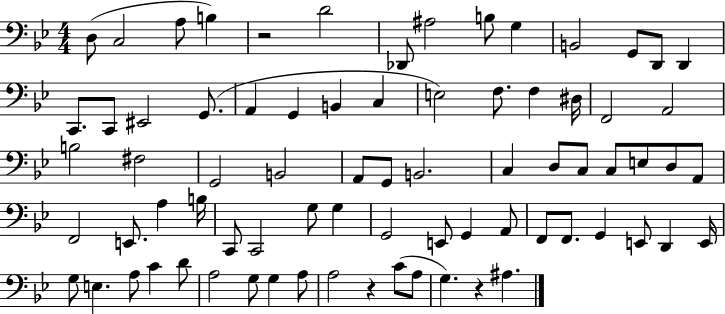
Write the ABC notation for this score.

X:1
T:
M:4/4
L:1/8
K:Bb clef=bass
(D, C,4 A, =B,2) | z4 D4 | _D,, ^A,4 =B, G,2 | =B,,4 G,, D,, D,,2 |
C,,3/2 C,, ^E,,4 (G,,3/2 | A,,2 G,,2 =B,,2 C,2 | =E,4) F,3/2 F,2 ^D,/2 | F,,4 A,,4 |
=B,4 ^F,4 | G,,4 =B,,4 | A,, G,, =B,,6 | C,2 D, C, C, =E, D, A,, |
F,,4 =E,,3/2 A,2 =B,/2 | C,, C,,4 G, G,2 | G,,4 =E,, G,,2 A,, | F,, F,,3/2 G,,2 =E,, D,,2 =E,,/2 |
G, =E,3 A, C2 D | A,4 G, G,2 A, | A,4 z2 (C A, | G,3) z2 ^A,3 |]